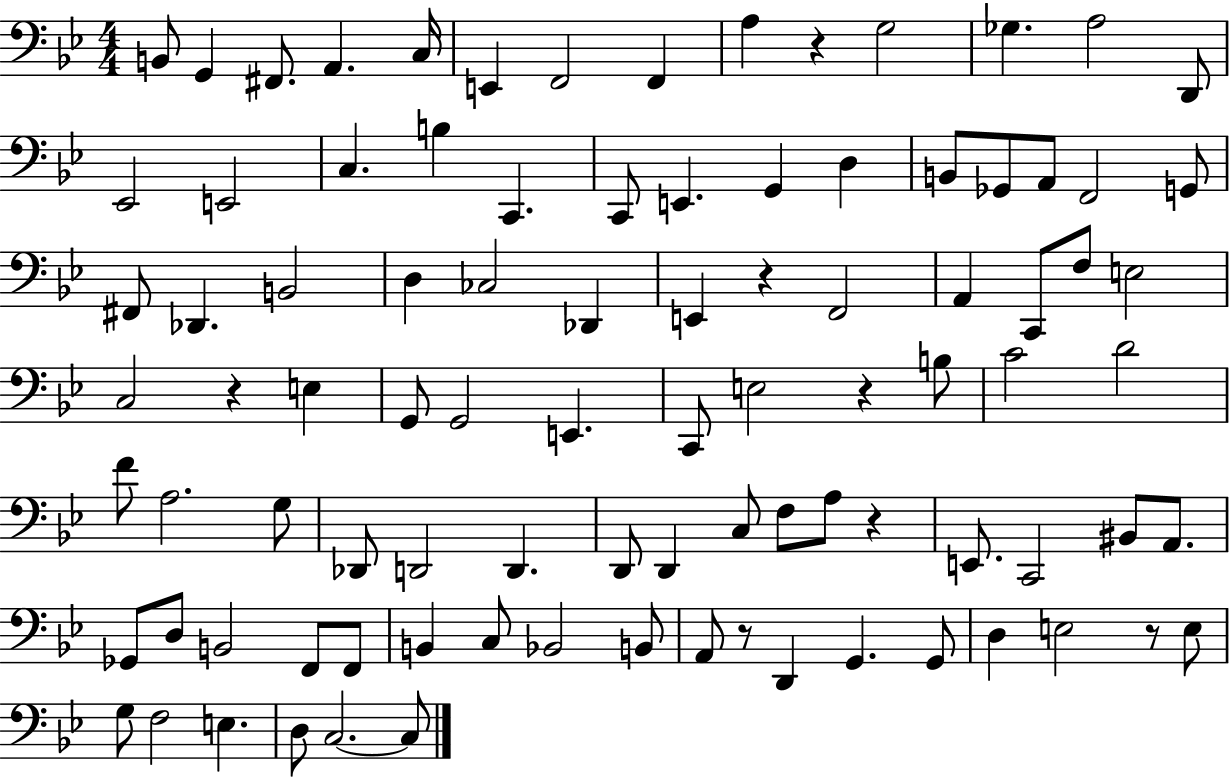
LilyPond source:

{
  \clef bass
  \numericTimeSignature
  \time 4/4
  \key bes \major
  b,8 g,4 fis,8. a,4. c16 | e,4 f,2 f,4 | a4 r4 g2 | ges4. a2 d,8 | \break ees,2 e,2 | c4. b4 c,4. | c,8 e,4. g,4 d4 | b,8 ges,8 a,8 f,2 g,8 | \break fis,8 des,4. b,2 | d4 ces2 des,4 | e,4 r4 f,2 | a,4 c,8 f8 e2 | \break c2 r4 e4 | g,8 g,2 e,4. | c,8 e2 r4 b8 | c'2 d'2 | \break f'8 a2. g8 | des,8 d,2 d,4. | d,8 d,4 c8 f8 a8 r4 | e,8. c,2 bis,8 a,8. | \break ges,8 d8 b,2 f,8 f,8 | b,4 c8 bes,2 b,8 | a,8 r8 d,4 g,4. g,8 | d4 e2 r8 e8 | \break g8 f2 e4. | d8 c2.~ c8 | \bar "|."
}